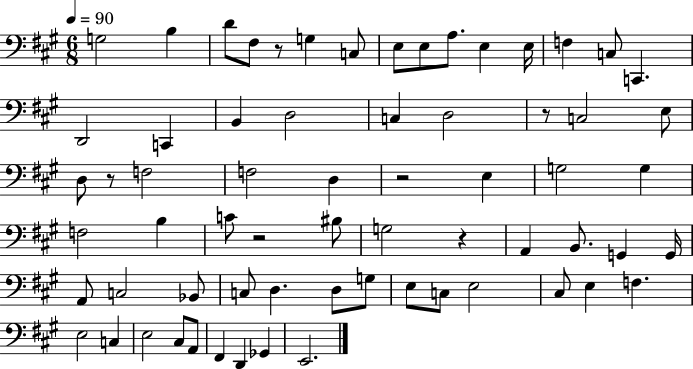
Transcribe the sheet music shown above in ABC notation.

X:1
T:
M:6/8
L:1/8
Q:1/4=90
K:A clef=bass
=G,4 B,2 | D F, z =G,2 =C, | E, E, A,3/2 E,2 E,/2 | =F,2 =C, =C,,3 |
D,,4 =C,,2 | B,,2 D,4 | =C,2 D,4 | z =C,4 E, |
D, z =F,4 | =F,4 D,2 | z4 E,2 | =G,4 =G,2 |
=F,4 B,2 | =C z4 ^B, | =G,4 z2 | A,,2 B,,3/2 =G,,2 =G,,/2 |
A,, =C,4 _B,, | =C, D,3 D, =G, | E, =C, E,4 | C, E,2 =F,3 |
E,4 =C,2 | E,4 C, A,, | F,,2 D,,2 _G,,2 | E,,6 |]